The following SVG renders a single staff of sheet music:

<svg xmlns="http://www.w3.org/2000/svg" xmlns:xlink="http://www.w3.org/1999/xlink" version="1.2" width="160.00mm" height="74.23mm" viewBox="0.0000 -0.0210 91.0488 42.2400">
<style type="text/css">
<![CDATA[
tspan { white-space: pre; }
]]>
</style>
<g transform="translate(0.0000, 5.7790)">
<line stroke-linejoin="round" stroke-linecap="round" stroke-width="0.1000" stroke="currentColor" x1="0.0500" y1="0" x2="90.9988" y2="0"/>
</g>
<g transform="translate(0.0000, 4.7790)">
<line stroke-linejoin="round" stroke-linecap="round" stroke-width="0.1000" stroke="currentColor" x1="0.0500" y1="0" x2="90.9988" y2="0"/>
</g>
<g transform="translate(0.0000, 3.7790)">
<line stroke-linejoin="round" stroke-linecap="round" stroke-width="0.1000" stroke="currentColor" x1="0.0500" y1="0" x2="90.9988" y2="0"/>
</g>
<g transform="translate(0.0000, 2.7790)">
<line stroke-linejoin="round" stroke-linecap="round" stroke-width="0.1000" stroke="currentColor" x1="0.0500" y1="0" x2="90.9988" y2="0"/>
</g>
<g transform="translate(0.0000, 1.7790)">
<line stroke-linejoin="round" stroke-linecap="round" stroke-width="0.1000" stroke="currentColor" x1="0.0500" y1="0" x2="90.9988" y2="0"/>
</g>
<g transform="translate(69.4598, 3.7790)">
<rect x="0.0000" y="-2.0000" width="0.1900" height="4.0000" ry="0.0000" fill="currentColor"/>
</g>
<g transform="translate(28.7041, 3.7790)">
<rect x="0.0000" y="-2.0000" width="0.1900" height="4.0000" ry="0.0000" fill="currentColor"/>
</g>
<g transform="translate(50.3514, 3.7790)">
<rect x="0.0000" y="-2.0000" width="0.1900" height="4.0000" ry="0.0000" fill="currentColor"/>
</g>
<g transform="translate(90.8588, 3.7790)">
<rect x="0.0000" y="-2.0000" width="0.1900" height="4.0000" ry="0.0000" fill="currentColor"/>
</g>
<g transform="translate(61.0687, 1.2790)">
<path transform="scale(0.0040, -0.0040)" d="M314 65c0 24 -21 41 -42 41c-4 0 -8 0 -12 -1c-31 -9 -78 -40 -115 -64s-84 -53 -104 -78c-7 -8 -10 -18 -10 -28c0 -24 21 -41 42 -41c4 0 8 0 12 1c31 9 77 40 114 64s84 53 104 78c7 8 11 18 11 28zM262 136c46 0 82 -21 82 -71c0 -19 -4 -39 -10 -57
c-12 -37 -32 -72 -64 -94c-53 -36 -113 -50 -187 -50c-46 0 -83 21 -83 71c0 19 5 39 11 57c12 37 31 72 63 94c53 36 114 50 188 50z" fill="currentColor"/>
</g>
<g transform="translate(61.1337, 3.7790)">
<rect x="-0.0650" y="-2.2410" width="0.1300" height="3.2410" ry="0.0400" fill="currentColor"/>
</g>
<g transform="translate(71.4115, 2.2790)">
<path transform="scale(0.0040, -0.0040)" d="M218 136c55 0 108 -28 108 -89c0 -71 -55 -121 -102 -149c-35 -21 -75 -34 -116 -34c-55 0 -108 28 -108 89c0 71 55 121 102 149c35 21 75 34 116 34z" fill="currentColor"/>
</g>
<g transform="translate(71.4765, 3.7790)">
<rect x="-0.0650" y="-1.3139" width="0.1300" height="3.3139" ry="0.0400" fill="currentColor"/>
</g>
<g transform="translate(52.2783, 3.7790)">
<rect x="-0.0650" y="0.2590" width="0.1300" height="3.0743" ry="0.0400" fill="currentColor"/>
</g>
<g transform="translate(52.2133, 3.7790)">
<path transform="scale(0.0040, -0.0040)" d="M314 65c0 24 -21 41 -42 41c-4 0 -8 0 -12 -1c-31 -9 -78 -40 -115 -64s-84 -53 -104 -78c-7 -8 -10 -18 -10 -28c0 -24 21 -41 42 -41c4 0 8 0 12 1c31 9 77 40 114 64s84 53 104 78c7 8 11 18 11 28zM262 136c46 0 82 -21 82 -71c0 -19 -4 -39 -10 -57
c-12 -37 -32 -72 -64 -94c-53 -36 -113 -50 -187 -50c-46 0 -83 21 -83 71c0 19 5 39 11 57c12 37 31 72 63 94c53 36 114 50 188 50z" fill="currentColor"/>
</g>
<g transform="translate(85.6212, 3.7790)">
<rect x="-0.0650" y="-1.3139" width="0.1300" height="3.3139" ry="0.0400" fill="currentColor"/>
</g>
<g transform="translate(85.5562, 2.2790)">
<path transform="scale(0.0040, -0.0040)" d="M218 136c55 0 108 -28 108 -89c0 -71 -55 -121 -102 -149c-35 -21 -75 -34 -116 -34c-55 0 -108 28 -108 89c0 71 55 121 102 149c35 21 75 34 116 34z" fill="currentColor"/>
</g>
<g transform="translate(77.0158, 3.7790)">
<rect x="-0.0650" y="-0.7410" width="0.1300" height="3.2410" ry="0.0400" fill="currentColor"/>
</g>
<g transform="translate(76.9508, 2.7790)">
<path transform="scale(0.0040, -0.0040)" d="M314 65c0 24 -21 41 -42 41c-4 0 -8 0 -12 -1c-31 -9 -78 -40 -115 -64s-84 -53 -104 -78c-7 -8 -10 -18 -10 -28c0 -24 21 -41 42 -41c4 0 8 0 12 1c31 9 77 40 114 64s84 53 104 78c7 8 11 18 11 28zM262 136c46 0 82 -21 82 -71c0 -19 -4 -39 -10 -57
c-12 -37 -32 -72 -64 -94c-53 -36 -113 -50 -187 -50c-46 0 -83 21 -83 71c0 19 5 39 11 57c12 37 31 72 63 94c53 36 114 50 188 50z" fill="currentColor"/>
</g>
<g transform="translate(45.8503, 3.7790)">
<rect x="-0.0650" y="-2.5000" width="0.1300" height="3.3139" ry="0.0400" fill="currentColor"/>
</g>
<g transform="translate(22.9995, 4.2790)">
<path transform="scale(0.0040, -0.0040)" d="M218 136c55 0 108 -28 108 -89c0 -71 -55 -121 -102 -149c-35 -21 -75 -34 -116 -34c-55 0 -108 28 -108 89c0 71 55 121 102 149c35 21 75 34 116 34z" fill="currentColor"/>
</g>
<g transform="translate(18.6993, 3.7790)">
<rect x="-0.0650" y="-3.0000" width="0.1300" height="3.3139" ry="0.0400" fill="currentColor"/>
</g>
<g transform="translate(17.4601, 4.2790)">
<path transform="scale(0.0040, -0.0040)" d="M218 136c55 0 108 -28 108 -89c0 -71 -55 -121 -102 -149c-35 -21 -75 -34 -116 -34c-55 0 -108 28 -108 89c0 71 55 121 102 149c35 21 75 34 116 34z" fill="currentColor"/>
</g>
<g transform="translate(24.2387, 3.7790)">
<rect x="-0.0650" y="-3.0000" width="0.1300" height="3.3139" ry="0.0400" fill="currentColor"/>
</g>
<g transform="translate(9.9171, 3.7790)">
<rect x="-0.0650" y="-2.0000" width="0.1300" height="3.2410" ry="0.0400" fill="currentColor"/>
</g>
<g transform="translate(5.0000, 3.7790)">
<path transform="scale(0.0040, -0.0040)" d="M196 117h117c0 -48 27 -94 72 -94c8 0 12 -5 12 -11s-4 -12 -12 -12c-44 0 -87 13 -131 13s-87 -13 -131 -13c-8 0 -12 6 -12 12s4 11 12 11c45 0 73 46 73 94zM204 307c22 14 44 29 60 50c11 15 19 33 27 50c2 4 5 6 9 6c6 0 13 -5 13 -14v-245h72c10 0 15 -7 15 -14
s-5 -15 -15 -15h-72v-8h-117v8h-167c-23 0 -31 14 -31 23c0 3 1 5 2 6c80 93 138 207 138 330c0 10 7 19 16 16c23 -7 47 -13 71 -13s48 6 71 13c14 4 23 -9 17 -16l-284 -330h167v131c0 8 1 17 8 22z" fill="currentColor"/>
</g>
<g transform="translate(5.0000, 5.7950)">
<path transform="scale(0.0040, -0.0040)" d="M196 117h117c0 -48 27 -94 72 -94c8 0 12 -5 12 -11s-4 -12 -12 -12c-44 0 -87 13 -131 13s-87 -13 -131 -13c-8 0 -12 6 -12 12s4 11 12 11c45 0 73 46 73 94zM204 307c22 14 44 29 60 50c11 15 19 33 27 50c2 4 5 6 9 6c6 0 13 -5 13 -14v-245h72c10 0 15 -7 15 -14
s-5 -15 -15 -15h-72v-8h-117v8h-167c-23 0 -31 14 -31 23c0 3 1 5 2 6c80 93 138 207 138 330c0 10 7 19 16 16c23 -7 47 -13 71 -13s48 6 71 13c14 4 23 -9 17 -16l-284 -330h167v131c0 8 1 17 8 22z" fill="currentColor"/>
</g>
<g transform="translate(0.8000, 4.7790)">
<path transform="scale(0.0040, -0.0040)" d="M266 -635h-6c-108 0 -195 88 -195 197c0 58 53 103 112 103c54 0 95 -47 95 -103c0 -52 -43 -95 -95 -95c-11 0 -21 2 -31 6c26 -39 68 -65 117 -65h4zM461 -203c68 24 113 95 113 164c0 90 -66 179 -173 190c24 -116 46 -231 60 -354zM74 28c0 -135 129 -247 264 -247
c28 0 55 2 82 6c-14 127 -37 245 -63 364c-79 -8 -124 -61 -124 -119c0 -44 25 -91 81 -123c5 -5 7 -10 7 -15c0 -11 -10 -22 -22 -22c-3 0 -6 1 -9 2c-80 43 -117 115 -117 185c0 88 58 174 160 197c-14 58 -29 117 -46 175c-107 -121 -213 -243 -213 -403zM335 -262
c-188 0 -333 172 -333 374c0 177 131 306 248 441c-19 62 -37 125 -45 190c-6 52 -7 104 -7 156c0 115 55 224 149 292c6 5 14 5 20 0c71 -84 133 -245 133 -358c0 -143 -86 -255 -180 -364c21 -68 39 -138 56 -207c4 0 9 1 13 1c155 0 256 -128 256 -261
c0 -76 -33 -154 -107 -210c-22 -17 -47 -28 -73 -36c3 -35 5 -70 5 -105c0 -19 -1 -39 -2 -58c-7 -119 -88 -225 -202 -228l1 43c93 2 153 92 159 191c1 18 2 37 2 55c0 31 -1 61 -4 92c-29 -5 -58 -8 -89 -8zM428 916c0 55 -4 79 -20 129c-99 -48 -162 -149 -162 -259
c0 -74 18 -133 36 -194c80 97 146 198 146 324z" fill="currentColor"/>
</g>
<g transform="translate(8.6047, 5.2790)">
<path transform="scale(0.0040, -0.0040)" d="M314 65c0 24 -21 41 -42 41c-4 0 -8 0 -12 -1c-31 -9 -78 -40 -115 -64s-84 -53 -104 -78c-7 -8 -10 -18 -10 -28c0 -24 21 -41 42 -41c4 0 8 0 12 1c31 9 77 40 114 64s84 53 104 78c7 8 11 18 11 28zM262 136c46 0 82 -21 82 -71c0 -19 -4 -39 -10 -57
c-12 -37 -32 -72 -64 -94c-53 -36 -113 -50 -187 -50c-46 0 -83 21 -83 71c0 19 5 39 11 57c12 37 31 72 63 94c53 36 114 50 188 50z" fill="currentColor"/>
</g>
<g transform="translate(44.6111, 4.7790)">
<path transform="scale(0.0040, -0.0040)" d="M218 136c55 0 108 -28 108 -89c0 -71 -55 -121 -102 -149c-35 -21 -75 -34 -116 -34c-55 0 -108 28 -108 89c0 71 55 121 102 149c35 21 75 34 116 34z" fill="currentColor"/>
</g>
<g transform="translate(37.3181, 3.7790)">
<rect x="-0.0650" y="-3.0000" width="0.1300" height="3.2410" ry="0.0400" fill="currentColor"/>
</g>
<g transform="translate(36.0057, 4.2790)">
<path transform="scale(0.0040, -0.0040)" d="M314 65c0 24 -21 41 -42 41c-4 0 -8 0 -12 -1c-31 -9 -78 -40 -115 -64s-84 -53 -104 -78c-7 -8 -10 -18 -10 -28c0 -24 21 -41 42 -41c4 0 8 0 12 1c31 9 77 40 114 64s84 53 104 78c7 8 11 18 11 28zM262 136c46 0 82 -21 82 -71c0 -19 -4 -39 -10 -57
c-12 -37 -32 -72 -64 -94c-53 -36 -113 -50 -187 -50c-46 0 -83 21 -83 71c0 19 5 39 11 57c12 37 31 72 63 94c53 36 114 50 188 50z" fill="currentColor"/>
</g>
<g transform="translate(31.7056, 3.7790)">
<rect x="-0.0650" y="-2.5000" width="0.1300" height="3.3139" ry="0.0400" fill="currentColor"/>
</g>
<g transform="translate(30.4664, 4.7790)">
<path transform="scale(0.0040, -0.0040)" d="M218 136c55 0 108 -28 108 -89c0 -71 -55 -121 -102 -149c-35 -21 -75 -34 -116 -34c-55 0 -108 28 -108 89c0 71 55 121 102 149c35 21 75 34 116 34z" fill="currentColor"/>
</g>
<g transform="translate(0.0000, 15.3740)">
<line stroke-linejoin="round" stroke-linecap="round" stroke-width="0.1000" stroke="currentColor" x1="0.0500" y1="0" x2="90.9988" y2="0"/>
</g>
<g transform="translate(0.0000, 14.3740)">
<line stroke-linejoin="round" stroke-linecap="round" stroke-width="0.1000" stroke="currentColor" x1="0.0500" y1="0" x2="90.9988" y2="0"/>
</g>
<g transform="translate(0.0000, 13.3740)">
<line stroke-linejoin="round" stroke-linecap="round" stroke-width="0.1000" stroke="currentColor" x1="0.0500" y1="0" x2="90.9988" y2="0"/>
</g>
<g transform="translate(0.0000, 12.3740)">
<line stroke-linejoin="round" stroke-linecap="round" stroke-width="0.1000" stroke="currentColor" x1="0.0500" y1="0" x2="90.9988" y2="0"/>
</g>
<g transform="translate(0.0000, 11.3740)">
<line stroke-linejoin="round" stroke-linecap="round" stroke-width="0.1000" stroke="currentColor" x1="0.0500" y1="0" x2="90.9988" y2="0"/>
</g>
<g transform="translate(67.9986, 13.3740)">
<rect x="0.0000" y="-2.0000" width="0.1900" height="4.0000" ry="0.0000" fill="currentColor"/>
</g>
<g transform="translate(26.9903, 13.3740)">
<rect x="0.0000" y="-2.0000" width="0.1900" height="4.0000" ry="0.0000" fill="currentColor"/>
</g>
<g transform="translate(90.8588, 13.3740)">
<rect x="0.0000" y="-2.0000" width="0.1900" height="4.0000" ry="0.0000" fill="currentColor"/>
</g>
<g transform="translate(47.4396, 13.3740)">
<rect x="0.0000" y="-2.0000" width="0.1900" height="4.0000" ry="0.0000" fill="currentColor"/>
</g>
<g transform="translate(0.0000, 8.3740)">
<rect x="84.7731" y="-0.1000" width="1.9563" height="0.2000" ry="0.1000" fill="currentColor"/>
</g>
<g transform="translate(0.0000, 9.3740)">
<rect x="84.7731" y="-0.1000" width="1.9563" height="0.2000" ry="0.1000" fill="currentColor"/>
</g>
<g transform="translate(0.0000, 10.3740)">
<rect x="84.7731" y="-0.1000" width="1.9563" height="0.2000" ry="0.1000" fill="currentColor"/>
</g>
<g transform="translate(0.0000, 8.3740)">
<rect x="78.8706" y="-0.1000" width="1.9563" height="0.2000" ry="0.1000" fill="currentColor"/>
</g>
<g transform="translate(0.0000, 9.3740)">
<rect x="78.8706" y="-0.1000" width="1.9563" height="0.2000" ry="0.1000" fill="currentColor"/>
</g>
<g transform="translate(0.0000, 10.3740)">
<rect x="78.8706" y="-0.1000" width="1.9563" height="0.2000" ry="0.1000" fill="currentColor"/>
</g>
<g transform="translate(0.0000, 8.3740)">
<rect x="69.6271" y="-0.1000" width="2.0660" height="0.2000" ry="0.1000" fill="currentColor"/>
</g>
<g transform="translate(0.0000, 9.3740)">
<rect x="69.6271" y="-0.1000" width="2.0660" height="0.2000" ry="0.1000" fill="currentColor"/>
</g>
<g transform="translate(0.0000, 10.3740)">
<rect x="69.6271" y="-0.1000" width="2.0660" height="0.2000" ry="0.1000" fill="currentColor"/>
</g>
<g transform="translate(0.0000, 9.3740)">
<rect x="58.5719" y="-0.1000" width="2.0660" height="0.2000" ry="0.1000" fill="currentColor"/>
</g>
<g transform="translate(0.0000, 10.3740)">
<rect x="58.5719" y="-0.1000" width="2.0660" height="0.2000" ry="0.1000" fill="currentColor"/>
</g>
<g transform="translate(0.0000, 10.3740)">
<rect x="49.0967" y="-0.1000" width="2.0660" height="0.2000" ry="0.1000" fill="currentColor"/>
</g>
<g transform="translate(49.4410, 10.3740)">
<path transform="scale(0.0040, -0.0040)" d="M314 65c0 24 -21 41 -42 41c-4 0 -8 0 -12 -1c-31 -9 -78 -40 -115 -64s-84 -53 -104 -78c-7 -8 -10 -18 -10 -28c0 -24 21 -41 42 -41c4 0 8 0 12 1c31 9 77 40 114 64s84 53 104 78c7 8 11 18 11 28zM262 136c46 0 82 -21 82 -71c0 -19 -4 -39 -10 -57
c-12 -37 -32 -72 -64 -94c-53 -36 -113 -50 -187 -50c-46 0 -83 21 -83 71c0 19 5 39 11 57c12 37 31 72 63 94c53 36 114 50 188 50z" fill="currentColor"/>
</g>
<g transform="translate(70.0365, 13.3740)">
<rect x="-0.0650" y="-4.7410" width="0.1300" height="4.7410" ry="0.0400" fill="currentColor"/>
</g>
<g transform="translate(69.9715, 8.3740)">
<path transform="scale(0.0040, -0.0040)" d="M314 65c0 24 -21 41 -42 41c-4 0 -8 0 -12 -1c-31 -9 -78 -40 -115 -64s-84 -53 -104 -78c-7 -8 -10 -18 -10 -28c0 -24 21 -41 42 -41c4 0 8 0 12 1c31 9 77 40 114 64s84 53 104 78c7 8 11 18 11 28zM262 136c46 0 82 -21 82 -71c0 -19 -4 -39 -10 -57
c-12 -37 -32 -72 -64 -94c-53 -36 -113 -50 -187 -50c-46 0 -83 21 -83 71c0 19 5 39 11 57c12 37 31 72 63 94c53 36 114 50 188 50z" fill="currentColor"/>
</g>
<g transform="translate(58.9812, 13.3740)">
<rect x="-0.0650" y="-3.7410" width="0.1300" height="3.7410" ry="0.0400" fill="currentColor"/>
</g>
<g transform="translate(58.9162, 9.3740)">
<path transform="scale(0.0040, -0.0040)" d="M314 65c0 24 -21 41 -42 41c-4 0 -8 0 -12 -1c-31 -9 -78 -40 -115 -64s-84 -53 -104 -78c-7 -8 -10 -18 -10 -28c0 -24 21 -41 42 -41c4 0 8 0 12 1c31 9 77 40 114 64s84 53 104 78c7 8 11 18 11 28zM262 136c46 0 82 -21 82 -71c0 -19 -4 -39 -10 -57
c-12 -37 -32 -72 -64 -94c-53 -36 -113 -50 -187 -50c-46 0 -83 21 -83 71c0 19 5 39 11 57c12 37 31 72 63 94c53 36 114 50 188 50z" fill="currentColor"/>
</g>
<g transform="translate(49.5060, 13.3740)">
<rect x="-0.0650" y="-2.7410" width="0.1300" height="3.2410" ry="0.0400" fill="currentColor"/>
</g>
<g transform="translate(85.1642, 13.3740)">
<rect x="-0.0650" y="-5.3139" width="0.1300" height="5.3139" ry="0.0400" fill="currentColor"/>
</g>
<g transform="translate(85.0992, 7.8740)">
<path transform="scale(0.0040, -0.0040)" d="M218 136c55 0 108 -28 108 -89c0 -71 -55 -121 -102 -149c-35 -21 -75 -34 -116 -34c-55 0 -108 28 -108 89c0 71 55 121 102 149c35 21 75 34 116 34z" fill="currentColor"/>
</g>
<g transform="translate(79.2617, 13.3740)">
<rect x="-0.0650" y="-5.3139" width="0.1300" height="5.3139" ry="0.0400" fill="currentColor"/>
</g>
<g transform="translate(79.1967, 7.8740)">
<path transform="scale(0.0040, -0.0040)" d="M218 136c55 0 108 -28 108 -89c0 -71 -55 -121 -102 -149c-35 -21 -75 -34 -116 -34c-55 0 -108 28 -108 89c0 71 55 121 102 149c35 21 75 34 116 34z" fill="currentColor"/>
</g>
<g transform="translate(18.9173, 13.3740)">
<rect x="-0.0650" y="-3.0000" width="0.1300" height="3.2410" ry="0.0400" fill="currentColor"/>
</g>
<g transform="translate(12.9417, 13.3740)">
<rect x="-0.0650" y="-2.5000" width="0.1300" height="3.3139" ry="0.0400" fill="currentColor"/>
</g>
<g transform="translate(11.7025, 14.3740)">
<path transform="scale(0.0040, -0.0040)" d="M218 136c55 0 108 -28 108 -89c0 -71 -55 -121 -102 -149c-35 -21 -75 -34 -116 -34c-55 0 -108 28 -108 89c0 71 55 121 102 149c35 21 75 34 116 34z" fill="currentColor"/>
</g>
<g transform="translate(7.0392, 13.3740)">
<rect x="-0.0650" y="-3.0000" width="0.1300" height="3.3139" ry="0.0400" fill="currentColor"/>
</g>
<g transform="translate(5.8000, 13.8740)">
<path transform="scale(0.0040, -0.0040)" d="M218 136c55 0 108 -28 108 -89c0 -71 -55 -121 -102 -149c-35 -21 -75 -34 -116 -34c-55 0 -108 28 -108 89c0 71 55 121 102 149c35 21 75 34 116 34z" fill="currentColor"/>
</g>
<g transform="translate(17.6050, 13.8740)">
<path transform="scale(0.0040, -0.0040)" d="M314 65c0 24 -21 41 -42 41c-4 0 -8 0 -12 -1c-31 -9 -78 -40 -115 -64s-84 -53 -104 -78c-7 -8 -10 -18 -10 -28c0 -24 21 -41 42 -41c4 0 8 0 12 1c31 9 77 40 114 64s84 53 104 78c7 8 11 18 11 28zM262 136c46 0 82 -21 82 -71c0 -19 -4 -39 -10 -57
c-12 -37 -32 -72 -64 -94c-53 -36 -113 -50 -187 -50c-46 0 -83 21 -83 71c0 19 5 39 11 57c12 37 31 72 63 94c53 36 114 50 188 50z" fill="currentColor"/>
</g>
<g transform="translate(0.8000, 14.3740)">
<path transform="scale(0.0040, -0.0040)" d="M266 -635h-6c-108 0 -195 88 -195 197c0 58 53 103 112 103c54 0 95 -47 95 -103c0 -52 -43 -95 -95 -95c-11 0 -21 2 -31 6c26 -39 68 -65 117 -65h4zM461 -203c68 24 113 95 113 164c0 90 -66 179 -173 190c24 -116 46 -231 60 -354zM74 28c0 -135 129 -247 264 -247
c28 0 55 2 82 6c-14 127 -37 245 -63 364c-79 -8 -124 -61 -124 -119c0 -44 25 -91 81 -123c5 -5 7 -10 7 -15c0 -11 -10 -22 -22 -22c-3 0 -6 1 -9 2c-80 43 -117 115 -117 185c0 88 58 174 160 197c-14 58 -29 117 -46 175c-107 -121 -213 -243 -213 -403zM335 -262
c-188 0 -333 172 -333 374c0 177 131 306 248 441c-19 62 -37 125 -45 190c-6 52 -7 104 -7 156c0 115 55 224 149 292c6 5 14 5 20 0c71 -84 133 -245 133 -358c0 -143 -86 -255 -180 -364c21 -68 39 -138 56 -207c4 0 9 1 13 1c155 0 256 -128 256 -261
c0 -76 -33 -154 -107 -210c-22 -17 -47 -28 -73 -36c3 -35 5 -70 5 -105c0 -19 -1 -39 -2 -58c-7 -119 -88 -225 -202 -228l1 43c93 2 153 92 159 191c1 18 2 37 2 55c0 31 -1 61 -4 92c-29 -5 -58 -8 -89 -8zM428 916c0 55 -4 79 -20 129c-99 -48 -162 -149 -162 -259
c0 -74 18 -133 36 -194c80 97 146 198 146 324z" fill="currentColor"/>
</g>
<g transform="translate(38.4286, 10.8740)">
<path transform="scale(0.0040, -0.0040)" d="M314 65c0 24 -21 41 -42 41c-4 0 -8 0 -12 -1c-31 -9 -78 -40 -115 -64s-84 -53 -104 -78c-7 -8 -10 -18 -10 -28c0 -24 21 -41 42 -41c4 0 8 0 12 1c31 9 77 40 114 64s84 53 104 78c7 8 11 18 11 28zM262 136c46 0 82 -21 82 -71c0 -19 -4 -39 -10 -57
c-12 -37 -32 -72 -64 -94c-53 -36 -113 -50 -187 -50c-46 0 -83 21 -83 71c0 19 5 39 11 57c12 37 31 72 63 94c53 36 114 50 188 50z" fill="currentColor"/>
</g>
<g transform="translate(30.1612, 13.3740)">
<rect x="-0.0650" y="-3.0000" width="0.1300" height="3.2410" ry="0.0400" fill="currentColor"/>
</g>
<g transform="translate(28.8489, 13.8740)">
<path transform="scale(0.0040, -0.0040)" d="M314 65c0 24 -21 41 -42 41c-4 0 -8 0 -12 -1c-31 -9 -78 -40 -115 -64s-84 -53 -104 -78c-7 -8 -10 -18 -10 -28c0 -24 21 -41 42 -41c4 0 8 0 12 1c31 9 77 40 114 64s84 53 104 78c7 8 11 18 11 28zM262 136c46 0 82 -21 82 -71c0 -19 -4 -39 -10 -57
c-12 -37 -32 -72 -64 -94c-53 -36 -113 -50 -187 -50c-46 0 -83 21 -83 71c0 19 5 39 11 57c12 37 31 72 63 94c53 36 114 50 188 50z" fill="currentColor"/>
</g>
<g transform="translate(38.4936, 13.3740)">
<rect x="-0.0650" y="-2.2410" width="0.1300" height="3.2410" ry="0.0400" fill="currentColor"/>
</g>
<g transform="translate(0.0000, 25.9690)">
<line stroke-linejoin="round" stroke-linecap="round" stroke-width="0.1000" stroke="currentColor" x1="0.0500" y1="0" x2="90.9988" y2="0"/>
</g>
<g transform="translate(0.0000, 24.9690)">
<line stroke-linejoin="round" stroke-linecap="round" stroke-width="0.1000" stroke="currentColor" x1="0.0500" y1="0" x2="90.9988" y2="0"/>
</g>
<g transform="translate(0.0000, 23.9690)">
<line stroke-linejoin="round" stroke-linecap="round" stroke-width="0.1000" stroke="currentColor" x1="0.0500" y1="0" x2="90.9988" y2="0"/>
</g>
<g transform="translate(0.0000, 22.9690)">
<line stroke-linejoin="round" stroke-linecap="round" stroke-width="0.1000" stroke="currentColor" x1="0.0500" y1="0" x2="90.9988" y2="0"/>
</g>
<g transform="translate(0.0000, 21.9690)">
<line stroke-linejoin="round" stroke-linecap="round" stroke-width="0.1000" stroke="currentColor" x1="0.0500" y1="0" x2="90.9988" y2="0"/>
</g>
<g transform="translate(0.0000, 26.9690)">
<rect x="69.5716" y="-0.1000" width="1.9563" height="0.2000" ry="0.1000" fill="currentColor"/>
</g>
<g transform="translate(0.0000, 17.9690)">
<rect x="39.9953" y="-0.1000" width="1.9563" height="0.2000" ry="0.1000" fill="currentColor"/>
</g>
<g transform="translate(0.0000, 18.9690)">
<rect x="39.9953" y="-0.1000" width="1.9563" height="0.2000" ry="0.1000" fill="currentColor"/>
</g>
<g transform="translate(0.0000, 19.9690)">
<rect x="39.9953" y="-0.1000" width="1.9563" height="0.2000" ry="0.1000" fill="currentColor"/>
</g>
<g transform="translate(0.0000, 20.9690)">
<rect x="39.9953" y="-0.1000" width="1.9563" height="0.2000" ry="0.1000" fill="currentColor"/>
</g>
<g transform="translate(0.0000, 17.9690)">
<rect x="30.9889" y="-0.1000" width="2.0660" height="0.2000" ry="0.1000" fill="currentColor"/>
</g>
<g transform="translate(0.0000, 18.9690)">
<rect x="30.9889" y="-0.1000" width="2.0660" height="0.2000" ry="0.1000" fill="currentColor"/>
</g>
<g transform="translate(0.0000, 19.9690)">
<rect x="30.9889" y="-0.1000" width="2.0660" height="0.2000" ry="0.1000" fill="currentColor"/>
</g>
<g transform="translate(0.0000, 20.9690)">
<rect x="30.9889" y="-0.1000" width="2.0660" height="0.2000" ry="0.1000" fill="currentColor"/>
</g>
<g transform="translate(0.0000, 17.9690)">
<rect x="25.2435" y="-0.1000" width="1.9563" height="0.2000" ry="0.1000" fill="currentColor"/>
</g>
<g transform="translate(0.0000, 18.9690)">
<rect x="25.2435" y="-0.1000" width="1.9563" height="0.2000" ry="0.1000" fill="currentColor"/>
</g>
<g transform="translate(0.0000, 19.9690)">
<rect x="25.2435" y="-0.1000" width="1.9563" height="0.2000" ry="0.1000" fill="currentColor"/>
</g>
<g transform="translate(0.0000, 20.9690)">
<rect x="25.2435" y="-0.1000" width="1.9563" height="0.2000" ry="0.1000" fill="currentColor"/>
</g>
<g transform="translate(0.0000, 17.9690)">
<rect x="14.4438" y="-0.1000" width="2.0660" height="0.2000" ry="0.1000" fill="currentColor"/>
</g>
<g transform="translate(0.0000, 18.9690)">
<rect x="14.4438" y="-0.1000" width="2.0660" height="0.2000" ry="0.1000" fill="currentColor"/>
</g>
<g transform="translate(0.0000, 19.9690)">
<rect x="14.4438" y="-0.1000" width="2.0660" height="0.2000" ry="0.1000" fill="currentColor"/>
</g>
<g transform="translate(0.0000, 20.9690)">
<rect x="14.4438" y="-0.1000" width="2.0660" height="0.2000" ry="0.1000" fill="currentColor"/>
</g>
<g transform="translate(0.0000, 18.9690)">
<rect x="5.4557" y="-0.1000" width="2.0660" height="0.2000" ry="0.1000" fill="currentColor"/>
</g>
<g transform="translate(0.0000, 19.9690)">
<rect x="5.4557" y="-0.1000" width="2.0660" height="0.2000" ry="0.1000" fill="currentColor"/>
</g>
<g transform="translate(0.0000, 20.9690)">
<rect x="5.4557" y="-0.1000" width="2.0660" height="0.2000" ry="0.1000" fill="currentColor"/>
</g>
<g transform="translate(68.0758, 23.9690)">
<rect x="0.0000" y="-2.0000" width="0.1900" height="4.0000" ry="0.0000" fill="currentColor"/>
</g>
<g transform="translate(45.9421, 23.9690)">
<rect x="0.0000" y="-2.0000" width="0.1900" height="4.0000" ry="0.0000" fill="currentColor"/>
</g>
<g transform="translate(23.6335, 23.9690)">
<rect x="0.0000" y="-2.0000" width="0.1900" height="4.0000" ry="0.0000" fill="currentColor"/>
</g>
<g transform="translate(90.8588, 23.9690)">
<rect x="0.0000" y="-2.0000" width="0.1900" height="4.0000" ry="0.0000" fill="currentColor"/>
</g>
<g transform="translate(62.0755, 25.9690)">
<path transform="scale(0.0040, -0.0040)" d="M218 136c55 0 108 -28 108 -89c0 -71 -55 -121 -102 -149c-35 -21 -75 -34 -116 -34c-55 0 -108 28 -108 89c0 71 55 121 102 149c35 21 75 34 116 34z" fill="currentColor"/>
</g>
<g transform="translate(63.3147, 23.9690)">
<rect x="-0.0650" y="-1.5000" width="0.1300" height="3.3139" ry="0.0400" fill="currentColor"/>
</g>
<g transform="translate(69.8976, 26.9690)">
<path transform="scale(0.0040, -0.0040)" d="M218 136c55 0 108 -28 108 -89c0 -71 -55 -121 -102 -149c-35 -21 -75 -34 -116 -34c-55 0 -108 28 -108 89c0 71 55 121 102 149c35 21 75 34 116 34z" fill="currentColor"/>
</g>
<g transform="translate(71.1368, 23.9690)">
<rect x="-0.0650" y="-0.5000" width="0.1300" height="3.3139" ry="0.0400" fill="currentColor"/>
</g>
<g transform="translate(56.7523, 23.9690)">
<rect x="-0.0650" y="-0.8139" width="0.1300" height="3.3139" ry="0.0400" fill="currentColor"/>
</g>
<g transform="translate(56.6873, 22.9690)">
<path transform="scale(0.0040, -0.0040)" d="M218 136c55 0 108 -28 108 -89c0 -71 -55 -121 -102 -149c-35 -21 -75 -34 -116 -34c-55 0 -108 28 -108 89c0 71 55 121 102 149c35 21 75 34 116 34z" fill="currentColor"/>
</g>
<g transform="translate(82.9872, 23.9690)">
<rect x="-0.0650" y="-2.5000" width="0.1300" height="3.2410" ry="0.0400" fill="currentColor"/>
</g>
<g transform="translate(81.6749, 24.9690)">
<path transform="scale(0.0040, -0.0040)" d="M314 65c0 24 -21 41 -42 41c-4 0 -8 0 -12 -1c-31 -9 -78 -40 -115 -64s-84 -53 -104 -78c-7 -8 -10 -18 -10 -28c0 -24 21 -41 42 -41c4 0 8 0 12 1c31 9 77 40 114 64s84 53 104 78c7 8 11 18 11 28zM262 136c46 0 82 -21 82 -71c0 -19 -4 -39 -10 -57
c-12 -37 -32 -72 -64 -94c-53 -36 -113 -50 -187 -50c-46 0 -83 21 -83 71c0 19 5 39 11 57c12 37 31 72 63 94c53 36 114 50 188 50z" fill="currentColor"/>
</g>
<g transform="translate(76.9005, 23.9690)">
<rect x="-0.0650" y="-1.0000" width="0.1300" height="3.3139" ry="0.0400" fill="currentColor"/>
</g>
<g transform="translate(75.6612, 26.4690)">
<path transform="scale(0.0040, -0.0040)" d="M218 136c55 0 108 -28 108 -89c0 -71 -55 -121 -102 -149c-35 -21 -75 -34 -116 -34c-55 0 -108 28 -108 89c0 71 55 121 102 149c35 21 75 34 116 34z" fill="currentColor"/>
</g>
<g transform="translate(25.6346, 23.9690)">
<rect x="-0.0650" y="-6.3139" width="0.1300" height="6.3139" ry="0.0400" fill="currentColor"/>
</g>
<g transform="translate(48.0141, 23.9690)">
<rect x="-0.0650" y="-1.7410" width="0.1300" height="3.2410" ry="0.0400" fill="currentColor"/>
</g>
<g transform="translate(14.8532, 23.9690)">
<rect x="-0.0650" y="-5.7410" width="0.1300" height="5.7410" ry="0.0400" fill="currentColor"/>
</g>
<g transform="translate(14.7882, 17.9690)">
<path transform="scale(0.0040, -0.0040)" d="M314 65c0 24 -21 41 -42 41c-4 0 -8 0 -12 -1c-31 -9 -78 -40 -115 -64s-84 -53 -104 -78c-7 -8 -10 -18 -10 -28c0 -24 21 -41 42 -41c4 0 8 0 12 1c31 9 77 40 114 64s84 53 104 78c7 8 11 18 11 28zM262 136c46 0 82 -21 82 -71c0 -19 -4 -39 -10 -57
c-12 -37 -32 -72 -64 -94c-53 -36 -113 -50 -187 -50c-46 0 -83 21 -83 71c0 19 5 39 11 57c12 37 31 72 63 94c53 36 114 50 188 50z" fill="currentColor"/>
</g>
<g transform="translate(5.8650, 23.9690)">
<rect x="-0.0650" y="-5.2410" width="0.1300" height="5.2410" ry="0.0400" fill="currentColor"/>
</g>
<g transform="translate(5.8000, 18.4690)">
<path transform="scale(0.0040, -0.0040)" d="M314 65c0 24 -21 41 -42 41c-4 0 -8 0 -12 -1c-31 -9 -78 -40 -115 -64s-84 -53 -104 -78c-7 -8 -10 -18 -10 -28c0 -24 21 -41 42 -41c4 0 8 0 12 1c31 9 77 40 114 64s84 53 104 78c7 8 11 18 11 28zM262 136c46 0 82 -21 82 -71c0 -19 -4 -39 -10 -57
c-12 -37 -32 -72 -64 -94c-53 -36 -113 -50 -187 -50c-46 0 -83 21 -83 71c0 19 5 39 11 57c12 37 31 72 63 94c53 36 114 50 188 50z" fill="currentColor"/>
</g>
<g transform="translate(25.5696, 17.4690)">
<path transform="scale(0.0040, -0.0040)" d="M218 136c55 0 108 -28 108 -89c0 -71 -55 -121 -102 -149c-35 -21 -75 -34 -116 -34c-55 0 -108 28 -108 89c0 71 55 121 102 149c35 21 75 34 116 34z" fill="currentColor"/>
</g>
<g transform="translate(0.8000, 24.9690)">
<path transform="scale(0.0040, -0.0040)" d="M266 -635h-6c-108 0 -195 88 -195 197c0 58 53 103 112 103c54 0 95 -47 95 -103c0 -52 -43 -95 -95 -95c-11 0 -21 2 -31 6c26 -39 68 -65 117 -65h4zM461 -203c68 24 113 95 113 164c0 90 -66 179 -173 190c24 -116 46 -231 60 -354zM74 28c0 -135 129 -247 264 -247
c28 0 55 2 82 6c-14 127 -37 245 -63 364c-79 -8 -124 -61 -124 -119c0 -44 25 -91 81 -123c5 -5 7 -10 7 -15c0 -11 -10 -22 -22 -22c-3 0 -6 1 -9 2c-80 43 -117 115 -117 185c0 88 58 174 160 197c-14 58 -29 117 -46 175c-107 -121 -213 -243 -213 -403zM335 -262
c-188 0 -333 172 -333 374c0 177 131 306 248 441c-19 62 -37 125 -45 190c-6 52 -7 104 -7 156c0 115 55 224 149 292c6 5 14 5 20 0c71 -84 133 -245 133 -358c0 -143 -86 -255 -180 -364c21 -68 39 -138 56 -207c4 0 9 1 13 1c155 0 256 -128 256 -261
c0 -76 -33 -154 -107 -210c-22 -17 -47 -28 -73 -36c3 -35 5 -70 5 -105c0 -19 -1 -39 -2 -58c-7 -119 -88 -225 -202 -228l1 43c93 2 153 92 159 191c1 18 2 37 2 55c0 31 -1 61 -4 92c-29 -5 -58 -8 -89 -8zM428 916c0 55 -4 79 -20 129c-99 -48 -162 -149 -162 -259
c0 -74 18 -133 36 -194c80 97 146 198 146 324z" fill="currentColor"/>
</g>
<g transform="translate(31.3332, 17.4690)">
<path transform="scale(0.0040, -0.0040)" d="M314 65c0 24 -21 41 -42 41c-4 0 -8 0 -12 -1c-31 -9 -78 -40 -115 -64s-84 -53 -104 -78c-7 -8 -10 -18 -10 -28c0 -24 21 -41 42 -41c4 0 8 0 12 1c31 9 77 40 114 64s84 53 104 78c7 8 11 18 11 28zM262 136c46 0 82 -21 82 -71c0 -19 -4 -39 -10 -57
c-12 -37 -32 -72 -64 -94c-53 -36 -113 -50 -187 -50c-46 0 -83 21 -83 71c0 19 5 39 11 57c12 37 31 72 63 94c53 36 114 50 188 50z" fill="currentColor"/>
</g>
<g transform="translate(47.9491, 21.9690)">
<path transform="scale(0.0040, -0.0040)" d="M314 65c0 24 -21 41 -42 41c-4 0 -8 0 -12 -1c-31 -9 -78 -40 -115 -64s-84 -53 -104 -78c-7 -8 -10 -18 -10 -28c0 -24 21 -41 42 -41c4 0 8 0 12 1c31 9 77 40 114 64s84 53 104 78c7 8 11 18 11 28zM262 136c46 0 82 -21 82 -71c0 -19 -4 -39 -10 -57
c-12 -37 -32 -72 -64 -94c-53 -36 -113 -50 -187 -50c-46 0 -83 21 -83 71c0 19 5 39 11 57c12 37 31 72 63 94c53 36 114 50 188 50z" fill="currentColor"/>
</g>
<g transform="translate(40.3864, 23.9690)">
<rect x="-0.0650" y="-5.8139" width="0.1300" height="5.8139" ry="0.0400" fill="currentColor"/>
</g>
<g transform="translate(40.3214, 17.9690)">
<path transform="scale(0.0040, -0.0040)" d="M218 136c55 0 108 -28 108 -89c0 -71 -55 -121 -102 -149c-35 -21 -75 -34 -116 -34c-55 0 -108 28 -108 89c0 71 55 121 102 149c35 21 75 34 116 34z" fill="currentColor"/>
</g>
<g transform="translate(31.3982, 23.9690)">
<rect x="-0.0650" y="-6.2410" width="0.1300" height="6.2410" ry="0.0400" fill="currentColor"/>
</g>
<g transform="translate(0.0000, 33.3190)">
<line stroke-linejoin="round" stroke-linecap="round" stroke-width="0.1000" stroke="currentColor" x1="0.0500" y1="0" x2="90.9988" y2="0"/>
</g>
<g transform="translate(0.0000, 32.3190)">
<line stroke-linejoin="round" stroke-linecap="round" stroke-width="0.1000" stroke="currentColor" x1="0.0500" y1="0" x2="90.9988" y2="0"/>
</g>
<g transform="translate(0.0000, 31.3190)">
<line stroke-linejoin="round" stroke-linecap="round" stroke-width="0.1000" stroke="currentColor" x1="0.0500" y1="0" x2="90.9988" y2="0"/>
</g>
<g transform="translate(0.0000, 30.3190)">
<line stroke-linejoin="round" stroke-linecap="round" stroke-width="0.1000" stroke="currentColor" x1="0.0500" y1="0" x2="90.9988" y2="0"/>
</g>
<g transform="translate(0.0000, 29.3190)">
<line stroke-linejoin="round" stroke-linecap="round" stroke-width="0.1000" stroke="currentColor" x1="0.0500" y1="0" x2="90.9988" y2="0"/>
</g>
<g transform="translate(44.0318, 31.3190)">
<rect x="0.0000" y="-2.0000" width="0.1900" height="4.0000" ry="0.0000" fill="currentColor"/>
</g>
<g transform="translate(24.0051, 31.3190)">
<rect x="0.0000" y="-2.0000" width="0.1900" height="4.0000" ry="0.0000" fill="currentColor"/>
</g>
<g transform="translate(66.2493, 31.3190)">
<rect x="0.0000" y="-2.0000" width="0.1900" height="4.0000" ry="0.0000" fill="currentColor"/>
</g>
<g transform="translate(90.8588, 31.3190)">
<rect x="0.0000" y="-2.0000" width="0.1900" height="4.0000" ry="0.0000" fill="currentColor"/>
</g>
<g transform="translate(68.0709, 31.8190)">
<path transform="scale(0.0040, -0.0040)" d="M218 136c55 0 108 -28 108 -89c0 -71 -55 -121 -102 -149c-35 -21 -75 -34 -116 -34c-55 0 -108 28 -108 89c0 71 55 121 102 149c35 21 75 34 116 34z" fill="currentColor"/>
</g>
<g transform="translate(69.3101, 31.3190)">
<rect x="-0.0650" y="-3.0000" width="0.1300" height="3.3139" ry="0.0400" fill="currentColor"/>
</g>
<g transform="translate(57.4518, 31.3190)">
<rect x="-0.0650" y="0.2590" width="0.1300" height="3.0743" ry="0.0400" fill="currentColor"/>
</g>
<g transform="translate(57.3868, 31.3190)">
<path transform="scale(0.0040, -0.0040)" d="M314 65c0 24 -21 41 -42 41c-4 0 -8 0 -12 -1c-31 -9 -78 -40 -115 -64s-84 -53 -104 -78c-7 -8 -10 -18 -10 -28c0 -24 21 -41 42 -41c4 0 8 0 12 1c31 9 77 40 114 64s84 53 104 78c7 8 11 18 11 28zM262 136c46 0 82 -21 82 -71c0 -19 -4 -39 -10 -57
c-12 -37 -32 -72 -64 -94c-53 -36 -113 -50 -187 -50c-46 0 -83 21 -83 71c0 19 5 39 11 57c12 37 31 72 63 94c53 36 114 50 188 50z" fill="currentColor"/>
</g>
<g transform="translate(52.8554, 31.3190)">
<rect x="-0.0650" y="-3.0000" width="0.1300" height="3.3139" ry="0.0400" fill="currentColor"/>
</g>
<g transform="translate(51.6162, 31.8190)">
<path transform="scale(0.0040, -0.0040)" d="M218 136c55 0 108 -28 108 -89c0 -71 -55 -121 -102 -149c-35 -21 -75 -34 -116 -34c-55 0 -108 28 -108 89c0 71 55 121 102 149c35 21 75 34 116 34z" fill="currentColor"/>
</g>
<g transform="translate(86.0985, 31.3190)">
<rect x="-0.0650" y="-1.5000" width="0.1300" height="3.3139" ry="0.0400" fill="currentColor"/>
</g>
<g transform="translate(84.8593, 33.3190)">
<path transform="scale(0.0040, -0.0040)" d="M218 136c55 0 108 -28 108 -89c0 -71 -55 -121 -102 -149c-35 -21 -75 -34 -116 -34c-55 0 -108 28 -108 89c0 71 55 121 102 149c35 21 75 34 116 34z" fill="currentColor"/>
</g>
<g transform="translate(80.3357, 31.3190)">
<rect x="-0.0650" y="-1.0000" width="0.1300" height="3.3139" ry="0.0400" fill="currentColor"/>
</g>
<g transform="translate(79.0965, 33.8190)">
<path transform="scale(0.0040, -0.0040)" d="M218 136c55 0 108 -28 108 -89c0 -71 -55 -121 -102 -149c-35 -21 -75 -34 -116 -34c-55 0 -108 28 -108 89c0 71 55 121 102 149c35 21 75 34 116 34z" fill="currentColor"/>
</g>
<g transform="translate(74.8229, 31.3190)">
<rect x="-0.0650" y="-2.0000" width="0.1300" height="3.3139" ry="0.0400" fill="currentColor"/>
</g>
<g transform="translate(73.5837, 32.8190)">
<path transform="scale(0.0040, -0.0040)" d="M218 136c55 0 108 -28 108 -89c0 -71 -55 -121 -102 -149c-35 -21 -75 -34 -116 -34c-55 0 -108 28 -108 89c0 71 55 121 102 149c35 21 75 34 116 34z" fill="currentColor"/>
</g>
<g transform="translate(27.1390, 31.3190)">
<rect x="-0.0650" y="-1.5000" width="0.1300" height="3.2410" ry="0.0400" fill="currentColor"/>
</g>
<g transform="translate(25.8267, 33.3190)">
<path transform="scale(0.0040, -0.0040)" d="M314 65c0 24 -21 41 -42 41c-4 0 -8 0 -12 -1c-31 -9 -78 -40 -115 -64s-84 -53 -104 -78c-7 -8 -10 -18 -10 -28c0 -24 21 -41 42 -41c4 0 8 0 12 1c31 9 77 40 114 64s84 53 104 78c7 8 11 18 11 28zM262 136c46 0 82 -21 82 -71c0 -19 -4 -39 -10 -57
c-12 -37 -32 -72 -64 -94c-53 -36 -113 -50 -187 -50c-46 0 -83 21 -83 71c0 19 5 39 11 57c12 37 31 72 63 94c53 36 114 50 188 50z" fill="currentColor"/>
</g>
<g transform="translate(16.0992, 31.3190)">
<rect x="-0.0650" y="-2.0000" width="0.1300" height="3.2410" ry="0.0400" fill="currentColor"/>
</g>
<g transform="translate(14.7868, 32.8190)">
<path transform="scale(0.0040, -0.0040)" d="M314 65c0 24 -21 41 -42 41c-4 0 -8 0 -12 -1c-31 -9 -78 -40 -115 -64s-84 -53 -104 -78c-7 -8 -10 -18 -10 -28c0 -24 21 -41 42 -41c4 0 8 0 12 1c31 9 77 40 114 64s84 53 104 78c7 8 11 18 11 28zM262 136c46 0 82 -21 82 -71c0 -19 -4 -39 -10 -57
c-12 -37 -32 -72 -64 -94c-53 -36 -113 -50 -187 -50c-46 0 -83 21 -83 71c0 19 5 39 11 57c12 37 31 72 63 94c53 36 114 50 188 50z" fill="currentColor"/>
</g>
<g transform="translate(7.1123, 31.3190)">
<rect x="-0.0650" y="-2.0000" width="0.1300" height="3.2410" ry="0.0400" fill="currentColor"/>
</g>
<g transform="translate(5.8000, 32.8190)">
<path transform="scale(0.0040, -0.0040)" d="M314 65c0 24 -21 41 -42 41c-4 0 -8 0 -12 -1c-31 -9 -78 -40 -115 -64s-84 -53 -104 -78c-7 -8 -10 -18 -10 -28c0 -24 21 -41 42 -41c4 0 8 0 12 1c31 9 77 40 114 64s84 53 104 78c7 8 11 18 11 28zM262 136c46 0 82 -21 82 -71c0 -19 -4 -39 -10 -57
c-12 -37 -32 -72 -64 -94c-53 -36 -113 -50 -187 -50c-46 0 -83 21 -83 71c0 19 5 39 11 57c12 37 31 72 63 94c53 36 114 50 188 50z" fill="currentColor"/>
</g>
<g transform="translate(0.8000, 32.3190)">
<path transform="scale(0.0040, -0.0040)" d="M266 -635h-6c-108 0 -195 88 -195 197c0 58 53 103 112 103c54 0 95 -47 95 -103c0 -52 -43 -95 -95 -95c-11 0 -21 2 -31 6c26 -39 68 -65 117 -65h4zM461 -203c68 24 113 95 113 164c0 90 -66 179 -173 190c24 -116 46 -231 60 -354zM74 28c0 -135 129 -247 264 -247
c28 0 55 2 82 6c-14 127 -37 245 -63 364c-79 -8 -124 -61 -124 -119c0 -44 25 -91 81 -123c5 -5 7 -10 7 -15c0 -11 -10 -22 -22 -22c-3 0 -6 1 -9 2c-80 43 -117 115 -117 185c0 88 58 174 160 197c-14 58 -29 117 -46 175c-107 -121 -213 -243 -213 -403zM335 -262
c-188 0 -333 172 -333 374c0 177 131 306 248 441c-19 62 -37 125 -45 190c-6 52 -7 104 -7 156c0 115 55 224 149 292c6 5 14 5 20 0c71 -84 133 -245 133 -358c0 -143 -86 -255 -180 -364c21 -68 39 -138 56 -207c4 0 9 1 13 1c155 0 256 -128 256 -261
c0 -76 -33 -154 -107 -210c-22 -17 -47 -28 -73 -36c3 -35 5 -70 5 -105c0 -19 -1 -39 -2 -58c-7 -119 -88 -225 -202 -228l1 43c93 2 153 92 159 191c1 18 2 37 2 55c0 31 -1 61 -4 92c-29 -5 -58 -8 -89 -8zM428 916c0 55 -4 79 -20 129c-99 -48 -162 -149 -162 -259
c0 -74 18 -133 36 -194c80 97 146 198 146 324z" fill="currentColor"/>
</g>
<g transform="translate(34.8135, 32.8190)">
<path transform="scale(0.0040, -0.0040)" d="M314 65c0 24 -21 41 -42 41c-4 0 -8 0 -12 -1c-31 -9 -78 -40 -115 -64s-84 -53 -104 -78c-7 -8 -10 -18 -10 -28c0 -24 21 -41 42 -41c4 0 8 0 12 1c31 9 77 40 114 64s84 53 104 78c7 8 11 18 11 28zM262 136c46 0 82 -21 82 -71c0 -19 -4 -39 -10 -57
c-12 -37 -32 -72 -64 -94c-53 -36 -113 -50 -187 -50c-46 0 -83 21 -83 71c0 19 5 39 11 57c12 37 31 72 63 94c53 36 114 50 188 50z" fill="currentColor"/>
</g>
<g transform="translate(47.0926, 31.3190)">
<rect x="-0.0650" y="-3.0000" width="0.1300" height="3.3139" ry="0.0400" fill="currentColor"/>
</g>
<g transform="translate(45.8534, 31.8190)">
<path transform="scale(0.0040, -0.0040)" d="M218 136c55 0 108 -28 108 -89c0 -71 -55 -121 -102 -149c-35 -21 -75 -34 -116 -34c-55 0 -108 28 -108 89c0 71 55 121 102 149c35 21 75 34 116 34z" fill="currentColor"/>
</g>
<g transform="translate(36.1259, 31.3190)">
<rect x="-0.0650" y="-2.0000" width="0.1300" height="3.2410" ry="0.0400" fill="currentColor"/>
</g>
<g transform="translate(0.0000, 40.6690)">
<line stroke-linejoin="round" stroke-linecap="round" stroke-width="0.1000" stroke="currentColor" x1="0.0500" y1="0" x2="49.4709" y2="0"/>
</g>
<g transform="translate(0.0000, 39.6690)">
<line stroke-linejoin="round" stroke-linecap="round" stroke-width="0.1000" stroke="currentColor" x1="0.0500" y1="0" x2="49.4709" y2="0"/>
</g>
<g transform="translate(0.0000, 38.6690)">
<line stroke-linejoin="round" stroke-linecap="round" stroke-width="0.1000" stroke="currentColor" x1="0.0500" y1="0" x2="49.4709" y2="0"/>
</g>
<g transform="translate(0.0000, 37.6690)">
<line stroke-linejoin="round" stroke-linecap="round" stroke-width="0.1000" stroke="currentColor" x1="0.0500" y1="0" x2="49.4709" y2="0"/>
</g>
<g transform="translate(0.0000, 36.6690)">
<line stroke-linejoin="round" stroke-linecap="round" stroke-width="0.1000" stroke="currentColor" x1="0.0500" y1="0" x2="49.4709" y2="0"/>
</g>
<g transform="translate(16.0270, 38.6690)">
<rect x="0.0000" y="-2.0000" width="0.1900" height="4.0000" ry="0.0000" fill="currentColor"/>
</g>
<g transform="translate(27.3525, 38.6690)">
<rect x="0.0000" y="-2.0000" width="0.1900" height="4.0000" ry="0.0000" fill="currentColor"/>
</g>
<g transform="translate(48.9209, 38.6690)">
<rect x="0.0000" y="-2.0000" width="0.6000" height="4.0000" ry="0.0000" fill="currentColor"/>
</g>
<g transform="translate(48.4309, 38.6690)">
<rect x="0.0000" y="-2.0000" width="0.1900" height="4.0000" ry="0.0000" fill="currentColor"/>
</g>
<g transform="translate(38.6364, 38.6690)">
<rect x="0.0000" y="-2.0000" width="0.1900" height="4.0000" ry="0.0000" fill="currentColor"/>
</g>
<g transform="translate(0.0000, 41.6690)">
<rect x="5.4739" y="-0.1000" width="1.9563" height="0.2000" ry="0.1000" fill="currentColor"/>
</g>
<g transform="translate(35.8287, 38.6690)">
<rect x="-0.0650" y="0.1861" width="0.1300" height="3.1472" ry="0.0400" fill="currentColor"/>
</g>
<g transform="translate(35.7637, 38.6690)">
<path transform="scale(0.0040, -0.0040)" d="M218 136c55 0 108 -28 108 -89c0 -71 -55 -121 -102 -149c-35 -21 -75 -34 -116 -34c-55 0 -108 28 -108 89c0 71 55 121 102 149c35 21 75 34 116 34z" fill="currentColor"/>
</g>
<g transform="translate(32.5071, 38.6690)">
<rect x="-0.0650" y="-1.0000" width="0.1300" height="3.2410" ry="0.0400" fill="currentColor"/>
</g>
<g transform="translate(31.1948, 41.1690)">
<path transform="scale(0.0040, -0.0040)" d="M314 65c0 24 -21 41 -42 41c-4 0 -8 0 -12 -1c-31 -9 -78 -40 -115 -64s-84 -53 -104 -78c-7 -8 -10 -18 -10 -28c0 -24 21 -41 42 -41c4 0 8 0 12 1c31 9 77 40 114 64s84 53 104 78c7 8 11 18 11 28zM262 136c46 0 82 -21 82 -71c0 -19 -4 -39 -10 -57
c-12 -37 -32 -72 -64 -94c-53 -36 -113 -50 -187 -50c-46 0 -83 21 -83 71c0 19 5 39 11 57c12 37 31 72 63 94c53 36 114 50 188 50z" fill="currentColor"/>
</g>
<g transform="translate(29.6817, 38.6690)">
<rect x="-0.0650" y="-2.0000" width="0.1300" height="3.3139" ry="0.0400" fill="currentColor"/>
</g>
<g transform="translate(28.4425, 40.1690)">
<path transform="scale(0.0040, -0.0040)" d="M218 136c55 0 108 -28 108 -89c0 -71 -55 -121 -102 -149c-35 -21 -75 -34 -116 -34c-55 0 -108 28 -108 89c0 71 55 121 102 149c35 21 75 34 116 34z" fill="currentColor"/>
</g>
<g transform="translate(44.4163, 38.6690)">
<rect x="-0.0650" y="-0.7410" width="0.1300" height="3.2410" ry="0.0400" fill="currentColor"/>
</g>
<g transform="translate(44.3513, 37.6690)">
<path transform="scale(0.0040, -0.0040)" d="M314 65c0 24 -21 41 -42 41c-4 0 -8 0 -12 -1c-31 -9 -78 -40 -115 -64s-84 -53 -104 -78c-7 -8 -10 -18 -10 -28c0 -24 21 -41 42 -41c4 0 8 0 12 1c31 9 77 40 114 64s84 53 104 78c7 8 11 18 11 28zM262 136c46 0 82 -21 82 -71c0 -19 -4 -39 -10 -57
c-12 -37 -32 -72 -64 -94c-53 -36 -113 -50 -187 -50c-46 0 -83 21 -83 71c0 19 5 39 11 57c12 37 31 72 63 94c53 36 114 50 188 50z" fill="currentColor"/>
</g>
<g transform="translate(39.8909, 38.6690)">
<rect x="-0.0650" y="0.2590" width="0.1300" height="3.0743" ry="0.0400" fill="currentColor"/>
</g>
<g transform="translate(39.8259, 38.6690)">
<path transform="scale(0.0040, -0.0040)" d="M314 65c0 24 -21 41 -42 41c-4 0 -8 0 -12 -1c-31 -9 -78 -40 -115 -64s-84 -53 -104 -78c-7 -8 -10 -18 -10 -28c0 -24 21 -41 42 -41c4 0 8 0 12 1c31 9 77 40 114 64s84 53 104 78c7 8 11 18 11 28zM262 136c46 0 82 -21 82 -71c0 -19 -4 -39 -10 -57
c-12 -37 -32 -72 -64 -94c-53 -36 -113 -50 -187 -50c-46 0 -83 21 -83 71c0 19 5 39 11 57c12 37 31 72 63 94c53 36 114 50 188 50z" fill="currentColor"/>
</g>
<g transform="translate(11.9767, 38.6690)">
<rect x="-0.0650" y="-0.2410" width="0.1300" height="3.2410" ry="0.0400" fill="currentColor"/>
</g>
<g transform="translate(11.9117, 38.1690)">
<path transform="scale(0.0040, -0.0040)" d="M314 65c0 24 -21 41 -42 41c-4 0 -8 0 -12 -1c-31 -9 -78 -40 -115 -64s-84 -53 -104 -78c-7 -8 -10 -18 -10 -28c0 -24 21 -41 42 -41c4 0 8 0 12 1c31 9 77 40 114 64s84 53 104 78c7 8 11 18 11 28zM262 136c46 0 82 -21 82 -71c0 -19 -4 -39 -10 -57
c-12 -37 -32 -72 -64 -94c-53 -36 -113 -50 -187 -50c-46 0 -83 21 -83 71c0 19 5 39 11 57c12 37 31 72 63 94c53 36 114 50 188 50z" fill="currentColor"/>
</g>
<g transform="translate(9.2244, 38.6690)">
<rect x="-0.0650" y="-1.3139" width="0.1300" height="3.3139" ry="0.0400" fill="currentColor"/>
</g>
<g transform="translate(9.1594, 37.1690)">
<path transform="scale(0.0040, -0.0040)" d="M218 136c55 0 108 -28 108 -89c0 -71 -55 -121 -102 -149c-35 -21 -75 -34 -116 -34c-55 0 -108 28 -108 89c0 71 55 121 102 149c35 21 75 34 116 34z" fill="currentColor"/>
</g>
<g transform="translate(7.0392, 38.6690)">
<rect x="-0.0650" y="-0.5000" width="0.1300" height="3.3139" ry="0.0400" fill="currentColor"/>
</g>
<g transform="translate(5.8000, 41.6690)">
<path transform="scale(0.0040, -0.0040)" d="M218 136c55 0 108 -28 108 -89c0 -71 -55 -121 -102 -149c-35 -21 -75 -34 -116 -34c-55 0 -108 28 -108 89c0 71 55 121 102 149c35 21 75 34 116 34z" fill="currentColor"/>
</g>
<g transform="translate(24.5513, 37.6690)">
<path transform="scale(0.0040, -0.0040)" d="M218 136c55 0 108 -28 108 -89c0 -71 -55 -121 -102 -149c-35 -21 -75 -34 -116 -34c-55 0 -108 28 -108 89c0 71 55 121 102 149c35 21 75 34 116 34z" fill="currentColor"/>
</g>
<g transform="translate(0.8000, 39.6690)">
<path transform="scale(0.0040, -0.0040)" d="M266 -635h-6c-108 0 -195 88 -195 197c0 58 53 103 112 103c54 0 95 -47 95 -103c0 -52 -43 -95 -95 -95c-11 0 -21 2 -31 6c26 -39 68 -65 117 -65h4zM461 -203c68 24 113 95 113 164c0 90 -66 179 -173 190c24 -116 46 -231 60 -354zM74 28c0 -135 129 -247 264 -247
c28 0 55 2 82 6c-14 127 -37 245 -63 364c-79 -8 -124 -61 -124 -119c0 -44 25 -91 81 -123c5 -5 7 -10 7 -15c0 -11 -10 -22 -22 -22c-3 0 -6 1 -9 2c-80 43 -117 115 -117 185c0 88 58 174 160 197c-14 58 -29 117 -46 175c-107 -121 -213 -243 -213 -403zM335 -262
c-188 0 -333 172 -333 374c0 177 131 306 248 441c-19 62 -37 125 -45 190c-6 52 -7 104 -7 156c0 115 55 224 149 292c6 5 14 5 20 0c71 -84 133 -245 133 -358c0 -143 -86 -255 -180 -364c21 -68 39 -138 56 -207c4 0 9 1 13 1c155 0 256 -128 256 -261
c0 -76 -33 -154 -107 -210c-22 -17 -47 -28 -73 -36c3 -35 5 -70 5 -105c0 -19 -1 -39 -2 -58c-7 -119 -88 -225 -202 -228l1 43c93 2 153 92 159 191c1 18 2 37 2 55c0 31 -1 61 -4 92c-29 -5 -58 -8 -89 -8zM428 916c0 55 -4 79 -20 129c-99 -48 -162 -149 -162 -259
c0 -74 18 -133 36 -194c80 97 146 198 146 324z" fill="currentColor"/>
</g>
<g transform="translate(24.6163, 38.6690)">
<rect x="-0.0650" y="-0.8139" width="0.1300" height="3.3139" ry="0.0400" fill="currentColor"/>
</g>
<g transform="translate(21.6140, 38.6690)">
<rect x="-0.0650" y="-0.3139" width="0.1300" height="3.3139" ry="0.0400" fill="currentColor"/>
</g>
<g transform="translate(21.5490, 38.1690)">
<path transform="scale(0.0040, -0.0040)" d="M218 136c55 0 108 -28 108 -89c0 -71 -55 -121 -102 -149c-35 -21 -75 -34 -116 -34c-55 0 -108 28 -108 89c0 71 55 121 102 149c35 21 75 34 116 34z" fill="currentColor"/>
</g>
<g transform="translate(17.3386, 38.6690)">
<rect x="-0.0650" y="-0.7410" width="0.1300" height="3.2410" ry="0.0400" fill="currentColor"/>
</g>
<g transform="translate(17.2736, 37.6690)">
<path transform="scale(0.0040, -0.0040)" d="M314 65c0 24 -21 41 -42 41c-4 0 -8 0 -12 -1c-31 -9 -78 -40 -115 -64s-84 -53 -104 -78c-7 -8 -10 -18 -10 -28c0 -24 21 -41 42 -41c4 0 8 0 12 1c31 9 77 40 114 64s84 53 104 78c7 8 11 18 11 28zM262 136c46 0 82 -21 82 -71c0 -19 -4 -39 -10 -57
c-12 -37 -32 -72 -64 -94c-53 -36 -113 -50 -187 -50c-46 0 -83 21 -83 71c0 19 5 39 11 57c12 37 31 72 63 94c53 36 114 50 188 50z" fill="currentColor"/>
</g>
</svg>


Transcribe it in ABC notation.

X:1
T:
M:4/4
L:1/8
K:C
F4 A2 A2 | G2 A4 G2 | B4 g4 | e2 d4 e2 |
A2 G2 A4 | A4 g4 | a4 c'4 | e'4 f'2 f'2 |
f'4 g'4 | a'2 a'4 g'2 | f4 d2 E2 | C2 D2 G4 |
F4 F4 | E4 F4 | A2 A2 B4 | A2 F2 D2 E2 |
C2 e2 c4 | d4 c2 d2 | F2 D4 B2 | B4 d4 |]